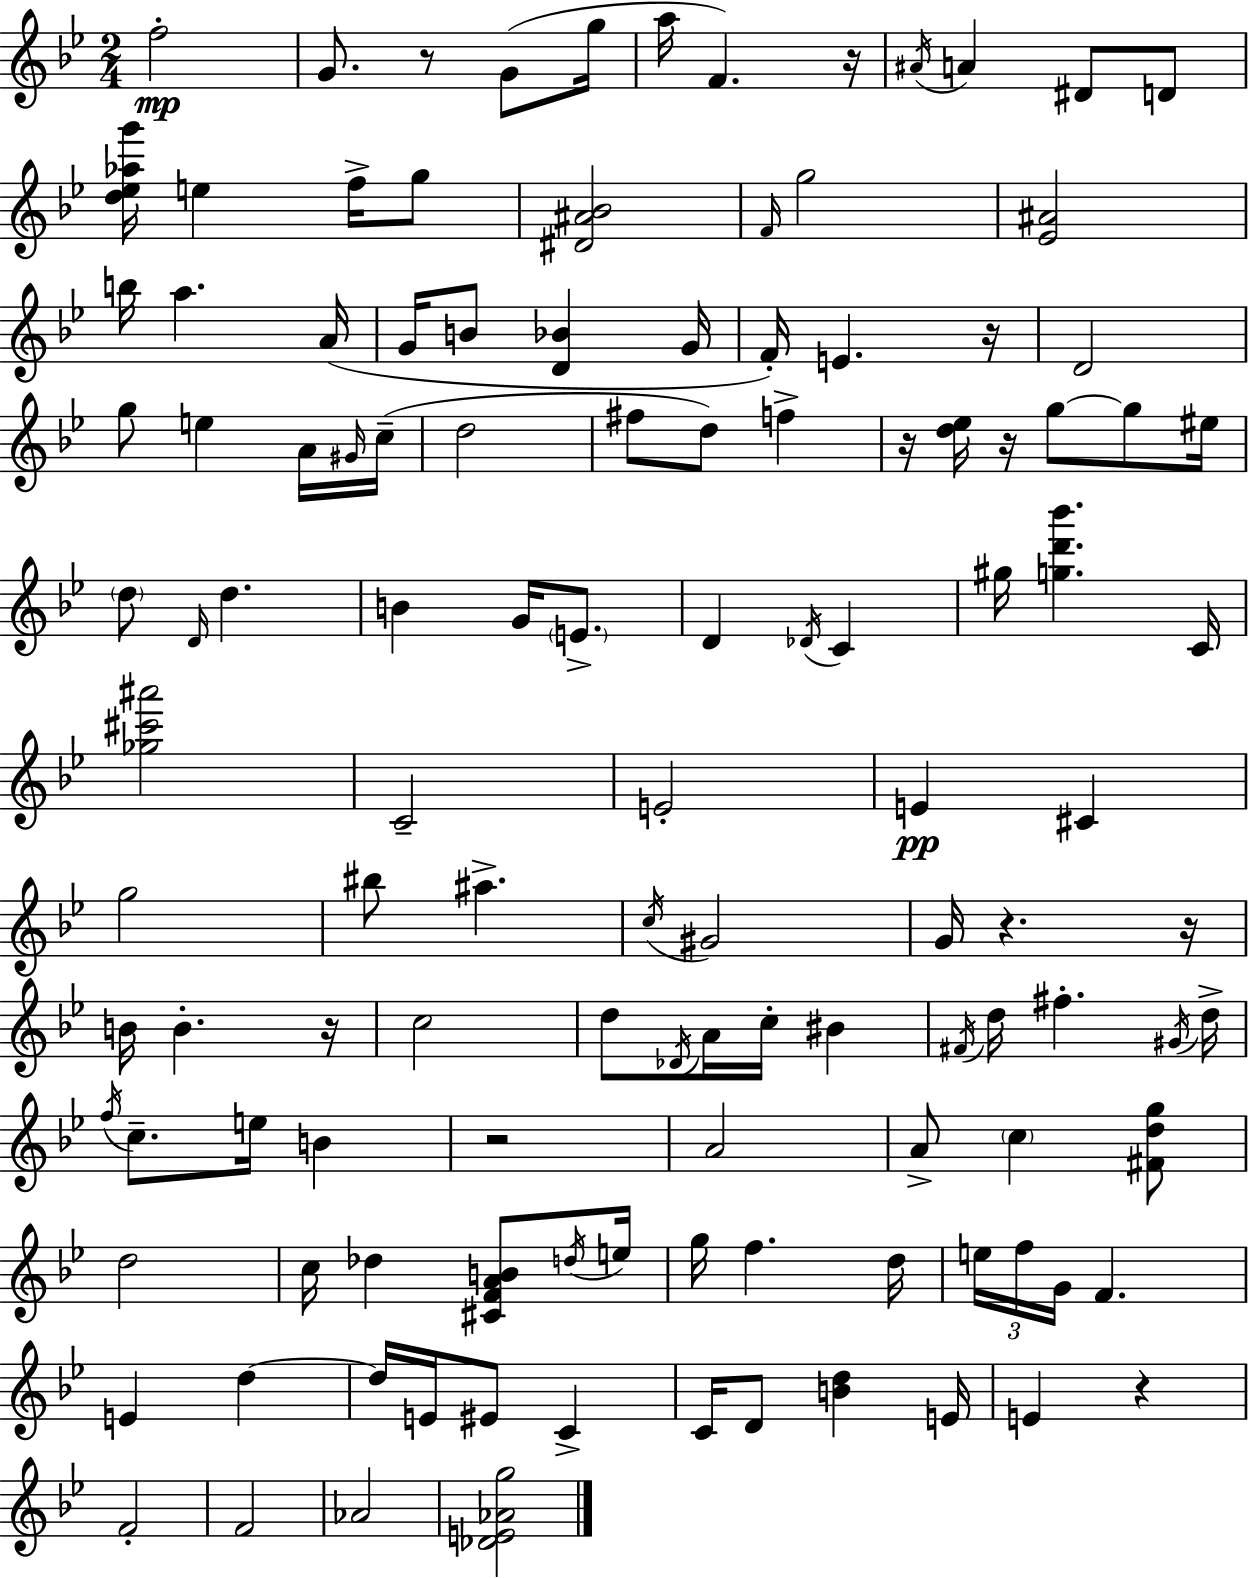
{
  \clef treble
  \numericTimeSignature
  \time 2/4
  \key g \minor
  f''2-.\mp | g'8. r8 g'8( g''16 | a''16 f'4.) r16 | \acciaccatura { ais'16 } a'4 dis'8 d'8 | \break <d'' ees'' aes'' g'''>16 e''4 f''16-> g''8 | <dis' ais' bes'>2 | \grace { f'16 } g''2 | <ees' ais'>2 | \break b''16 a''4. a'16( | g'16 b'8 <d' bes'>4 g'16 | f'16-.) e'4. r16 | d'2 | \break g''8 e''4 a'16 \grace { gis'16 }( c''16-- | d''2 | fis''8 d''8) f''4-> | r16 <d'' ees''>16 r16 g''8~ g''8 eis''16 | \break \parenthesize d''8 \grace { d'16 } d''4. | b'4 g'16 \parenthesize e'8.-> | d'4 \acciaccatura { des'16 } c'4 | gis''16 <g'' d''' bes'''>4. c'16 | \break <ges'' cis''' ais'''>2 | c'2-- | e'2-. | e'4\pp cis'4 | \break g''2 | bis''8 ais''4.-> | \acciaccatura { c''16 } gis'2 | g'16 r4. r16 | \break b'16 b'4.-. r16 | c''2 | d''8 \acciaccatura { des'16 } a'16 c''16-. bis'4 | \acciaccatura { fis'16 } d''16 fis''4.-. \acciaccatura { gis'16 } d''16-> | \break \acciaccatura { f''16 } c''8.-- e''16 b'4 | r2 | a'2 | a'8-> \parenthesize c''4 <fis' d'' g''>8 | \break d''2 | c''16 des''4 <cis' f' a' b'>8 \acciaccatura { d''16 } e''16 | g''16 f''4. d''16 | \tuplet 3/2 { e''16 f''16 g'16 } f'4. | \break e'4 d''4~ | d''16 e'16 eis'8 c'4-> | c'16 d'8 <b' d''>4 e'16 | e'4 r4 | \break f'2-. | f'2 | aes'2 | <des' e' aes' g''>2 | \break \bar "|."
}